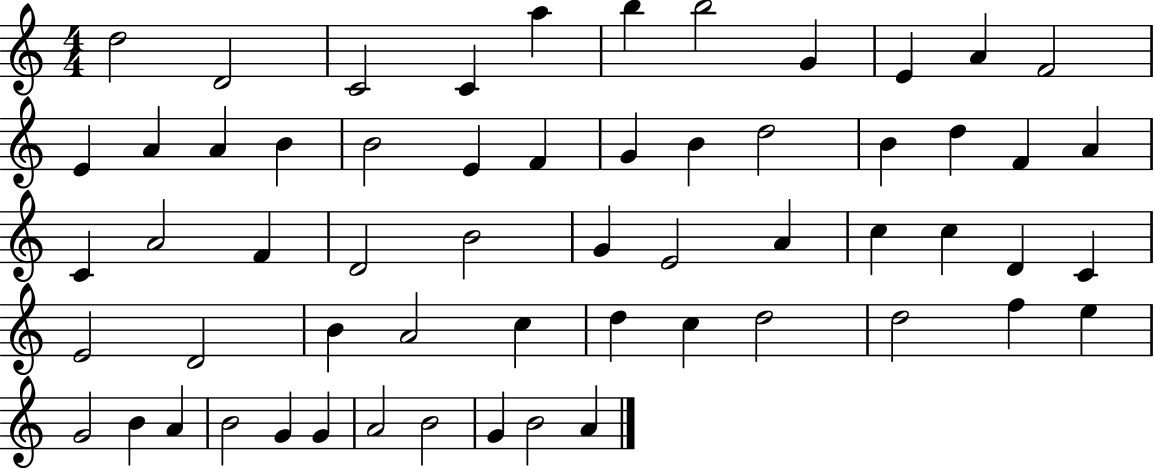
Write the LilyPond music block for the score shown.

{
  \clef treble
  \numericTimeSignature
  \time 4/4
  \key c \major
  d''2 d'2 | c'2 c'4 a''4 | b''4 b''2 g'4 | e'4 a'4 f'2 | \break e'4 a'4 a'4 b'4 | b'2 e'4 f'4 | g'4 b'4 d''2 | b'4 d''4 f'4 a'4 | \break c'4 a'2 f'4 | d'2 b'2 | g'4 e'2 a'4 | c''4 c''4 d'4 c'4 | \break e'2 d'2 | b'4 a'2 c''4 | d''4 c''4 d''2 | d''2 f''4 e''4 | \break g'2 b'4 a'4 | b'2 g'4 g'4 | a'2 b'2 | g'4 b'2 a'4 | \break \bar "|."
}